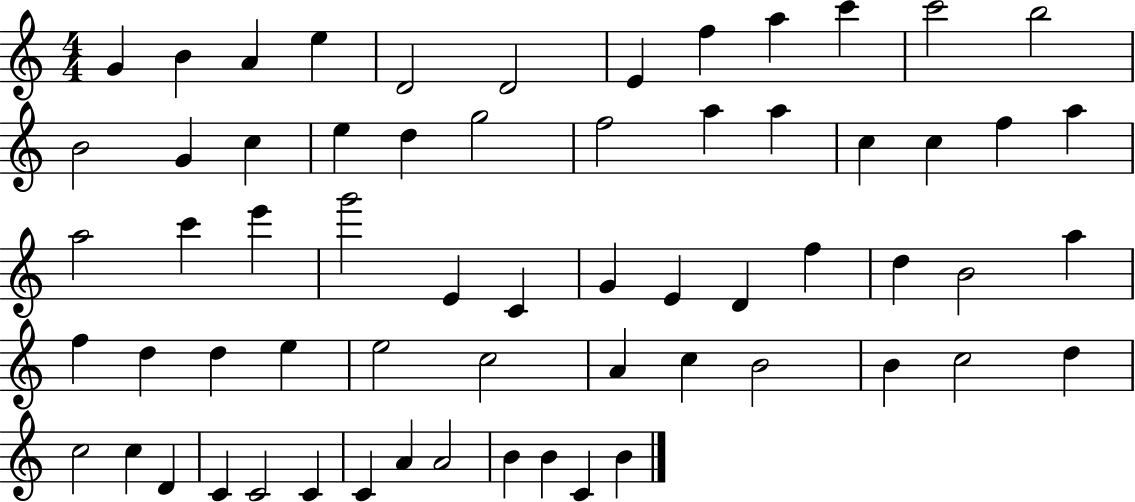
X:1
T:
M:4/4
L:1/8
K:C
G2 B2 A2 e2 | D4 D4 | E2 f2 a2 c'2 | c'4 b4 |
B4 G2 c2 | e2 d2 g4 | f4 a2 a2 | c2 c2 f2 a2 |
a4 c'2 e'2 | g'4 E2 C2 | G2 E2 D2 f2 | d2 B4 a2 |
f2 d2 d2 e2 | e4 c4 | A2 c2 B4 | B2 c4 d2 |
c4 c2 D2 | C2 C4 C2 | C2 A2 A4 | B2 B2 C2 B2 |]